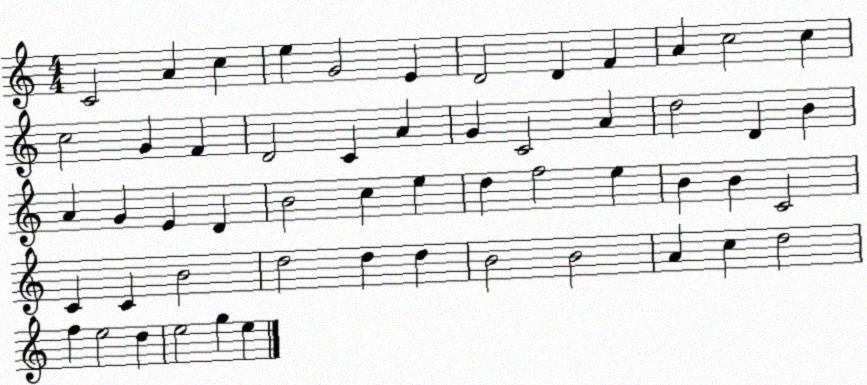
X:1
T:
M:4/4
L:1/8
K:C
C4 A2 c2 | e2 G4 E2 | D4 D2 F2 | A2 c4 c2 |
c4 G2 F2 | D4 C2 A2 | G2 C4 A2 | d4 D2 B2 |
A2 G2 E2 D2 | B4 c2 e2 | d2 f4 e2 | B2 B2 C4 |
C2 C2 B4 | d4 d2 d2 | B4 B4 | A2 c2 d4 |
f2 e4 d2 | e4 g2 e2 |]